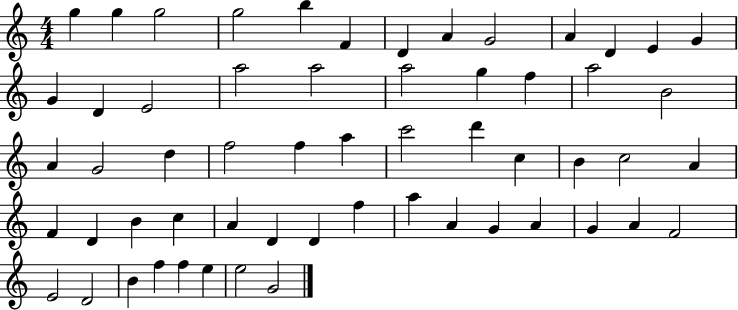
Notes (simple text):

G5/q G5/q G5/h G5/h B5/q F4/q D4/q A4/q G4/h A4/q D4/q E4/q G4/q G4/q D4/q E4/h A5/h A5/h A5/h G5/q F5/q A5/h B4/h A4/q G4/h D5/q F5/h F5/q A5/q C6/h D6/q C5/q B4/q C5/h A4/q F4/q D4/q B4/q C5/q A4/q D4/q D4/q F5/q A5/q A4/q G4/q A4/q G4/q A4/q F4/h E4/h D4/h B4/q F5/q F5/q E5/q E5/h G4/h